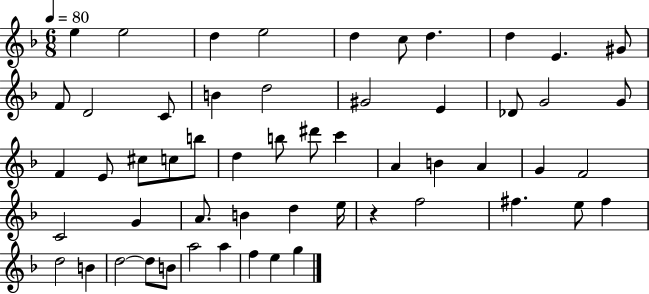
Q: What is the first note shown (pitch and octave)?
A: E5